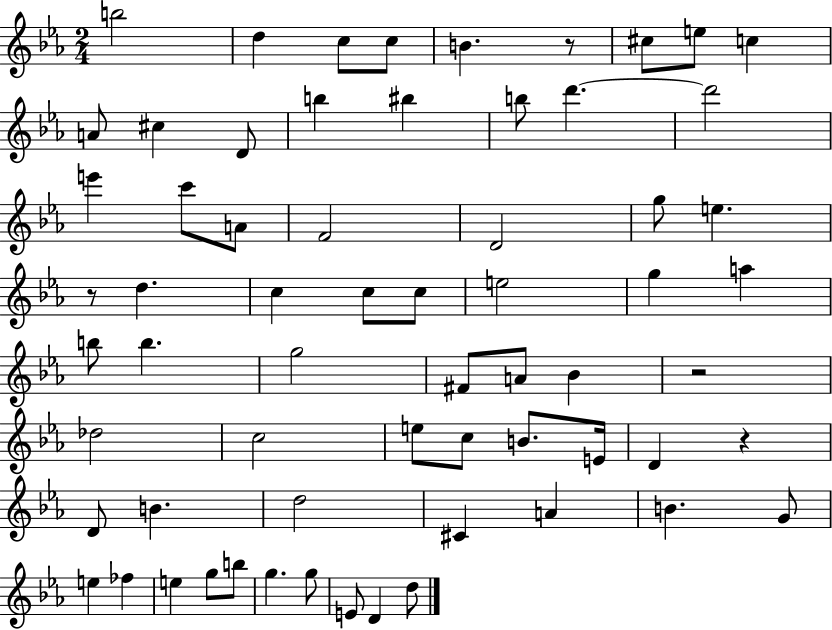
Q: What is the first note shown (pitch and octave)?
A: B5